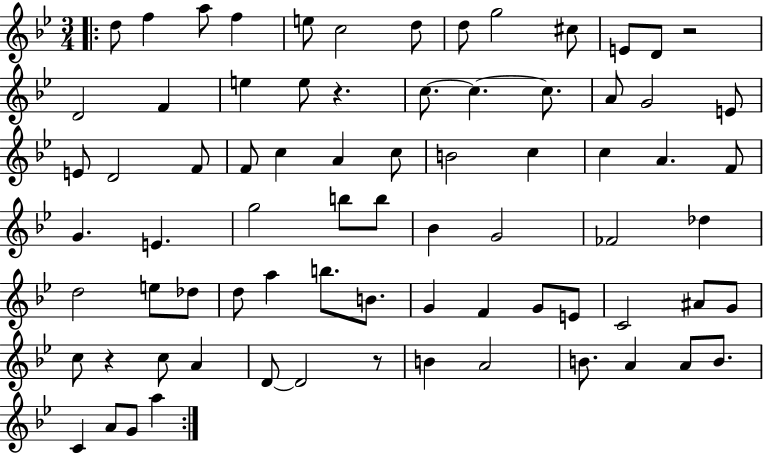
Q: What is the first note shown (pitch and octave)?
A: D5